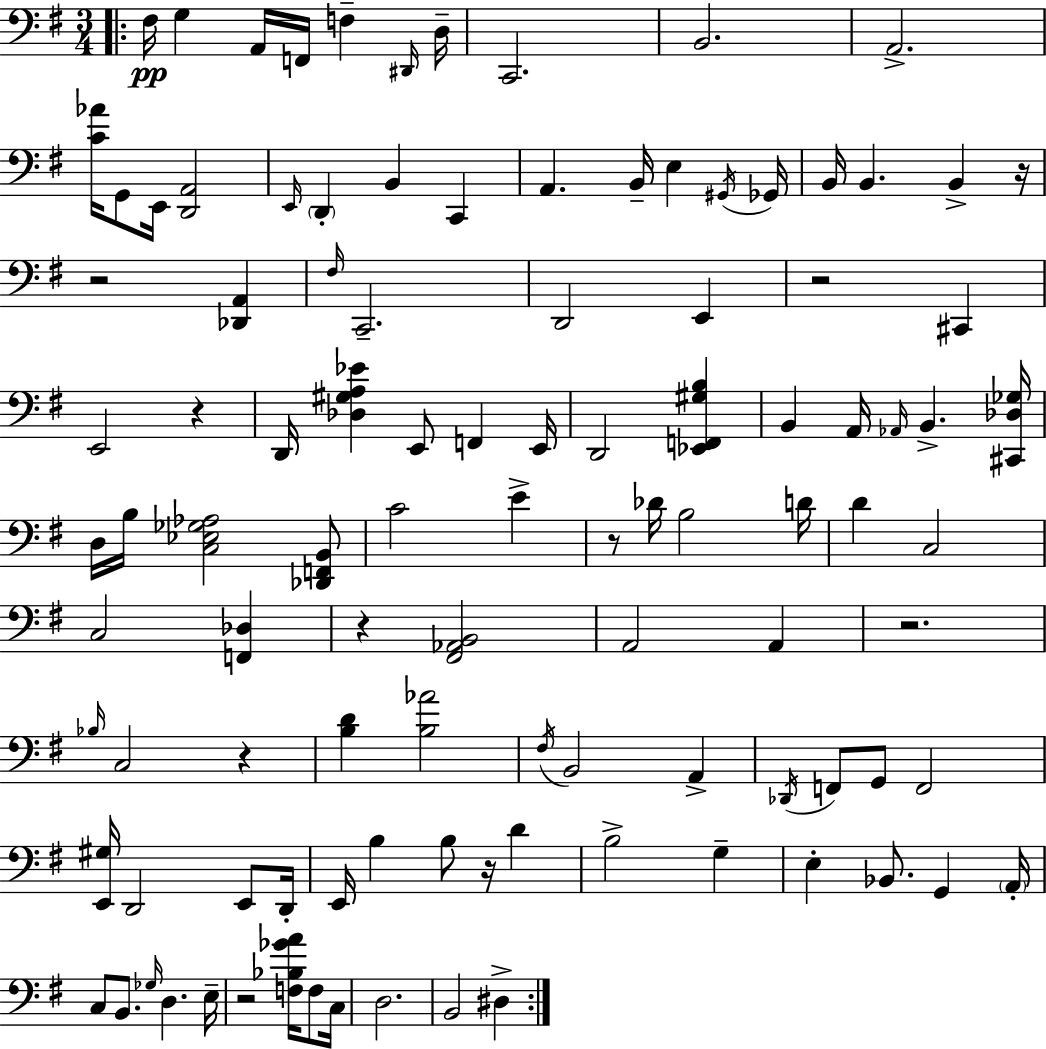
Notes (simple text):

F#3/s G3/q A2/s F2/s F3/q {D#2/s} D3/s C2/h. B2/h. A2/h. [C4,Ab4]/s G2/e E2/s [D2,A2]/h {E2/s} D2/q B2/q C2/q A2/q. B2/s E3/q {G#2/s} Gb2/s B2/s B2/q. B2/q R/s R/h [Db2,A2]/q {F#3/s} C2/h. D2/h E2/q R/h C#2/q E2/h R/q D2/s [Db3,G#3,A3,Eb4]/q E2/e F2/q E2/s D2/h [Eb2,F2,G#3,B3]/q B2/q A2/s {Ab2/s} B2/q. [C#2,Db3,Gb3]/s D3/s B3/s [C3,Eb3,Gb3,Ab3]/h [Db2,F2,B2]/e C4/h E4/q R/e Db4/s B3/h D4/s D4/q C3/h C3/h [F2,Db3]/q R/q [F#2,Ab2,B2]/h A2/h A2/q R/h. {Bb3/s} C3/h R/q [B3,D4]/q [B3,Ab4]/h {F#3/s} B2/h A2/q {Db2/s} F2/e G2/e F2/h [E2,G#3]/s D2/h E2/e D2/s E2/s B3/q B3/e R/s D4/q B3/h G3/q E3/q Bb2/e. G2/q A2/s C3/e B2/e. {Gb3/s} D3/q. E3/s R/h [F3,Bb3,Gb4,A4]/s F3/e C3/s D3/h. B2/h D#3/q